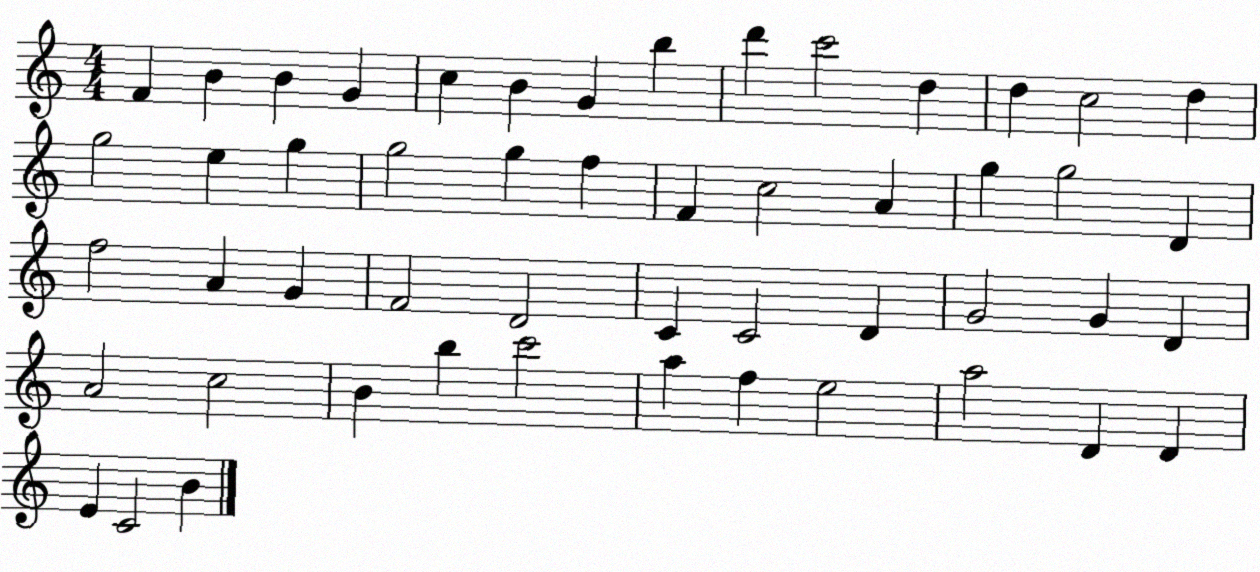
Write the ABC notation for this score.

X:1
T:
M:4/4
L:1/8
K:C
F2 B2 B2 G2 | c2 B2 G2 b2 | d'2 c'4 d2 | d2 c4 d2 |
g4 e2 g2 | g4 g2 f2 | F2 c4 A2 | g2 g4 D2 |
f4 A2 G2 | F4 D4 | C2 C4 D2 | G4 G2 D2 |
A4 c4 | B2 b2 c'4 | a2 f2 e4 | a4 D2 D2 |
E2 C4 B2 |]